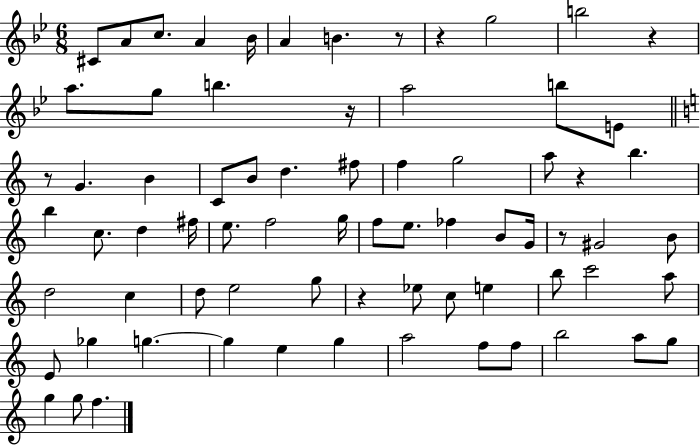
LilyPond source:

{
  \clef treble
  \numericTimeSignature
  \time 6/8
  \key bes \major
  cis'8 a'8 c''8. a'4 bes'16 | a'4 b'4. r8 | r4 g''2 | b''2 r4 | \break a''8. g''8 b''4. r16 | a''2 b''8 e'8 | \bar "||" \break \key a \minor r8 g'4. b'4 | c'8 b'8 d''4. fis''8 | f''4 g''2 | a''8 r4 b''4. | \break b''4 c''8. d''4 fis''16 | e''8. f''2 g''16 | f''8 e''8. fes''4 b'8 g'16 | r8 gis'2 b'8 | \break d''2 c''4 | d''8 e''2 g''8 | r4 ees''8 c''8 e''4 | b''8 c'''2 a''8 | \break e'8 ges''4 g''4.~ | g''4 e''4 g''4 | a''2 f''8 f''8 | b''2 a''8 g''8 | \break g''4 g''8 f''4. | \bar "|."
}